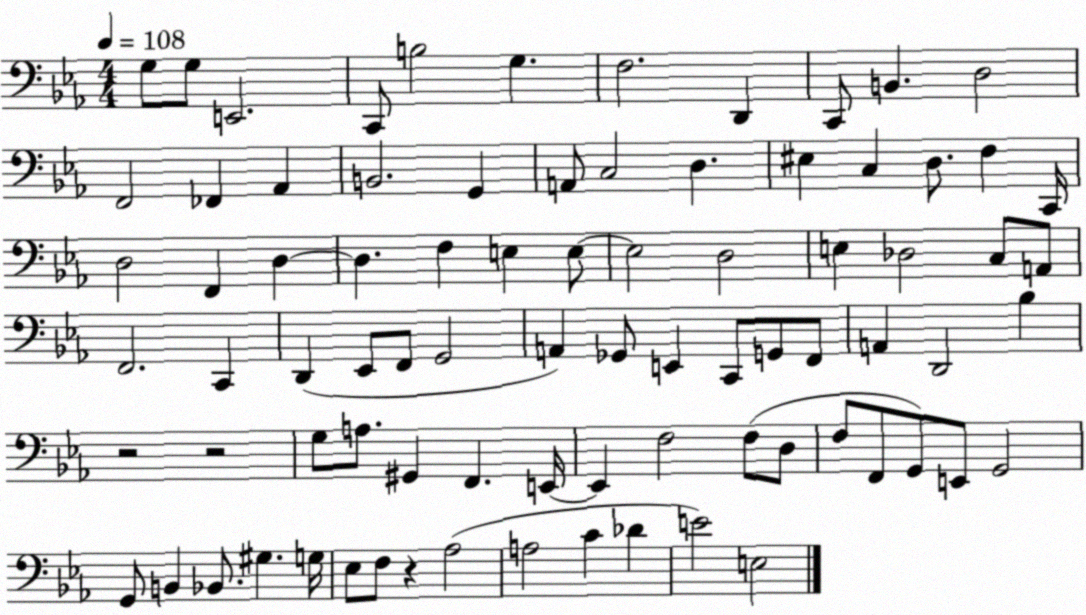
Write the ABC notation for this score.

X:1
T:
M:4/4
L:1/8
Q:1/4=108
K:Eb clef=bass
G, G, =E,,6 | C,, =B,4 G,3 | F,6 D,,2 | C,, =B,,3 D,4 |
F,,4 _F,,2 A,,2 | =B,,6 G,,2 | =A,, C,4 D,3 | ^E,2 C,2 D,3/2 F,2 C,,/2 |
D,4 F,,2 D,2- | D,3 F,2 =E,2 =E,- | =E,4 D,4 | =E,2 _D,4 C, =A,, |
F,,6 C,,2 | (D,,2 E,, F,, G,,4 | =A,,2) _G,, =E,,2 C,, =G,, F,, | =A,,2 D,,4 B,2 |
z4 z4 | G, =A,3/2 ^G,,2 F,,3 =E,,/2- | =E,,2 F,4 (F, D, | F, F,, G,,) =E,, G,,4 |
G,, =B,,2 _B,,3/2 ^G,3 =G,/2 | E, F, z2 (A,4 | =A,4 C2 _D2 | =E4) =E,4 |]